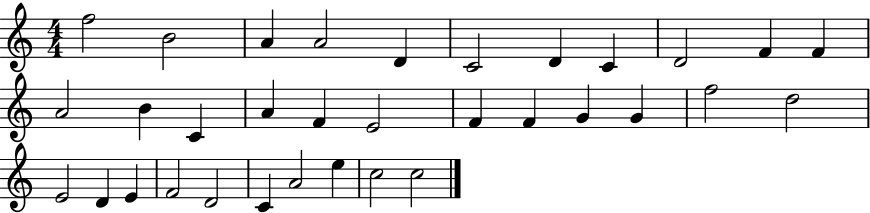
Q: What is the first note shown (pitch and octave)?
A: F5